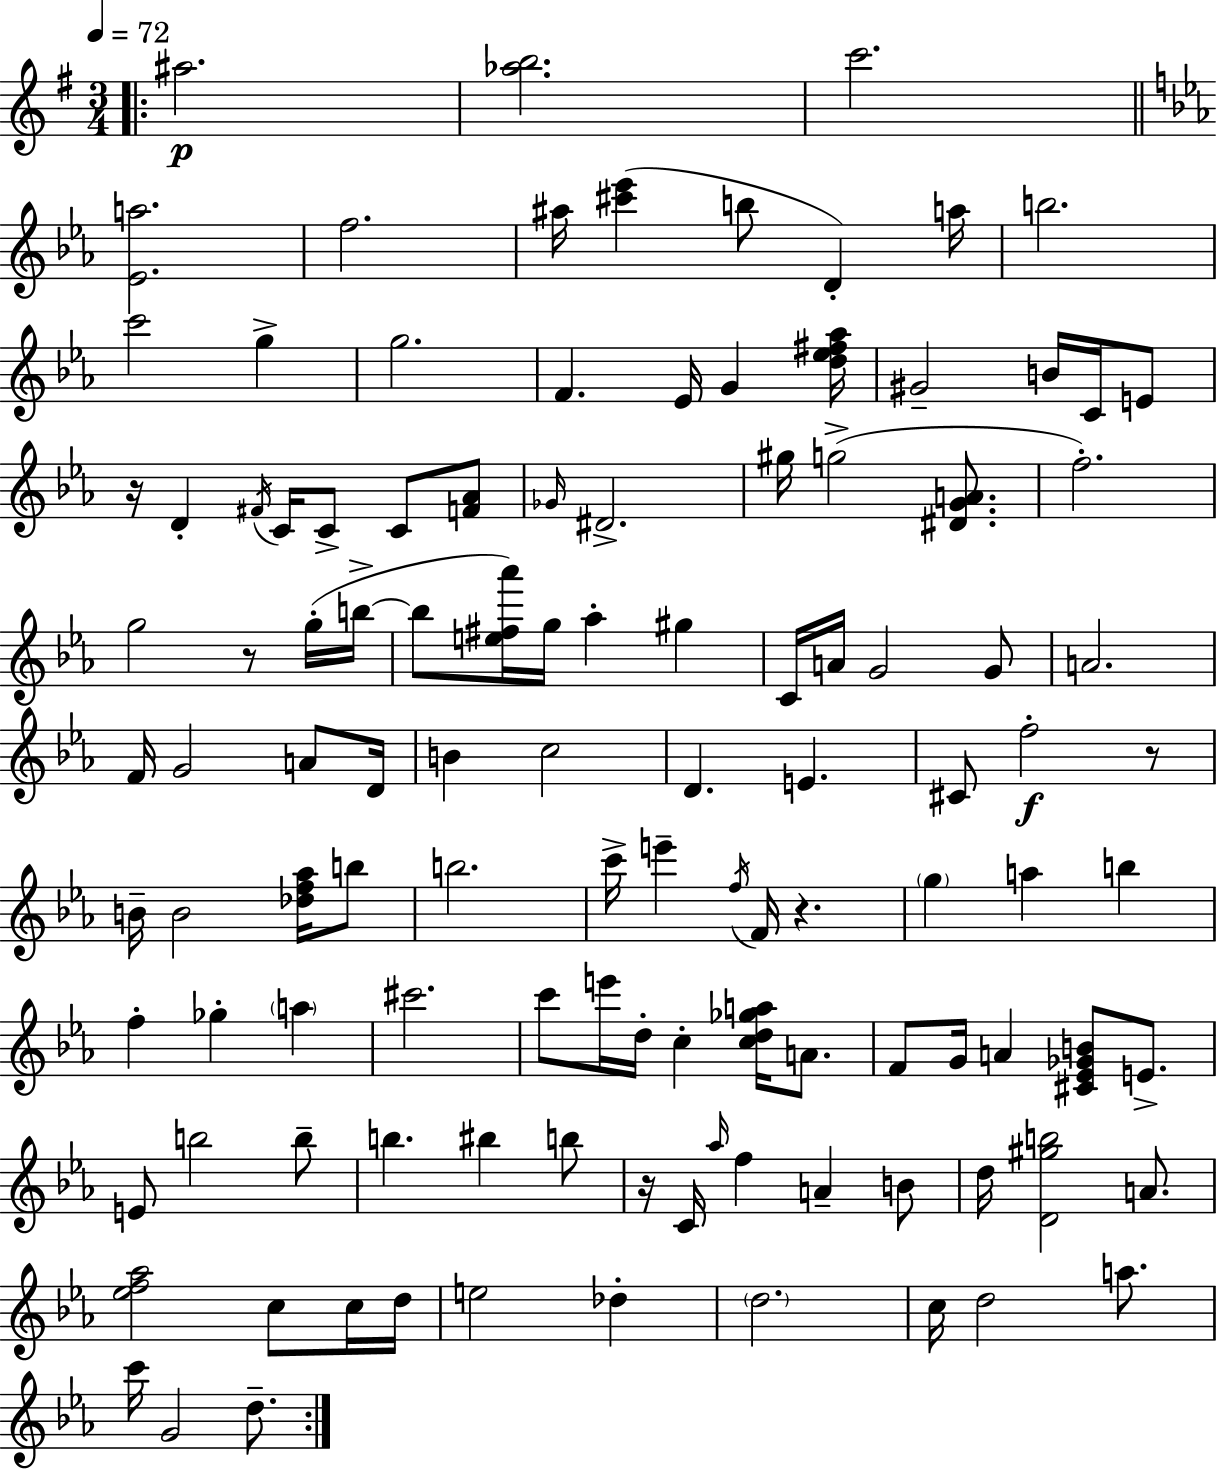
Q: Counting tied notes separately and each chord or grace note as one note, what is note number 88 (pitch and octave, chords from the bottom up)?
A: B5